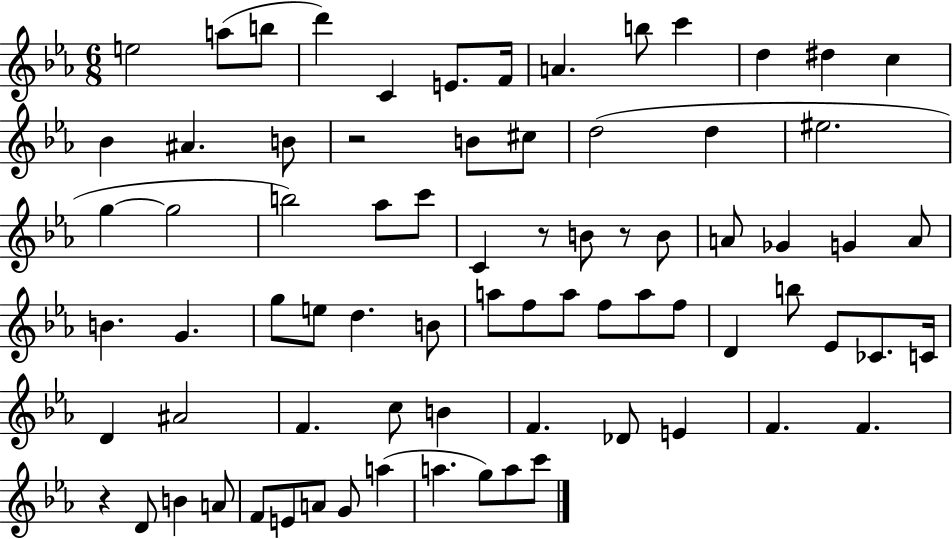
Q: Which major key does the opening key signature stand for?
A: Eb major